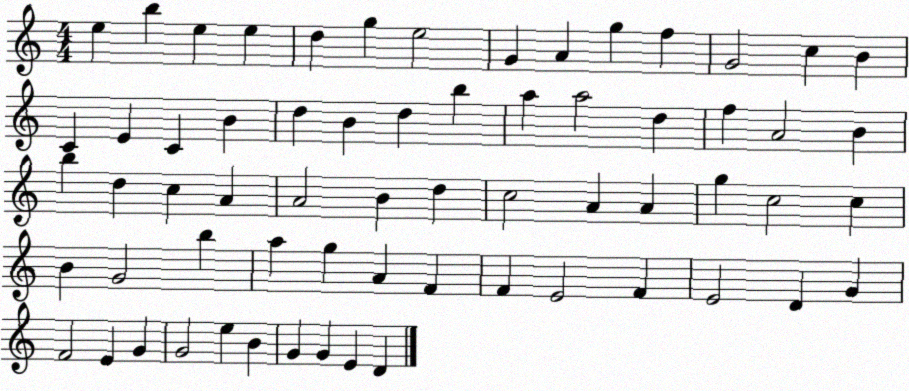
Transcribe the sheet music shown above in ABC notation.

X:1
T:
M:4/4
L:1/8
K:C
e2 b2 e2 e2 | d2 g2 e4 | G2 A2 g2 f2 | G4 c2 B2 |
C2 E2 C2 B2 | d2 B2 d2 b2 | a2 a4 d2 | f2 A4 B2 |
b2 d2 c2 A2 | A4 B2 d2 | c4 A2 A2 | g2 c4 c2 |
B2 G4 b2 | a2 g2 A2 F2 | F2 E4 F2 | E4 D2 G2 |
F4 E2 G2 | G4 e2 B2 | G2 G2 E2 D2 |]